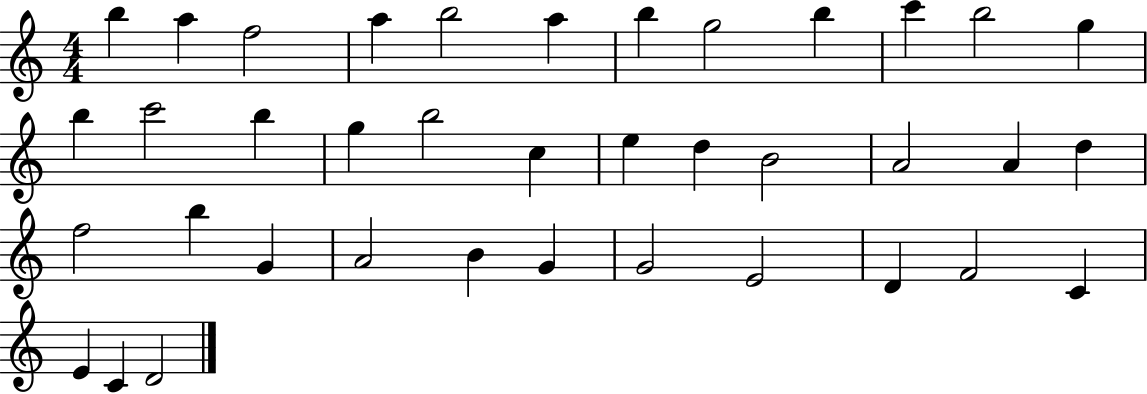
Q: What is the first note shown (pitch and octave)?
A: B5